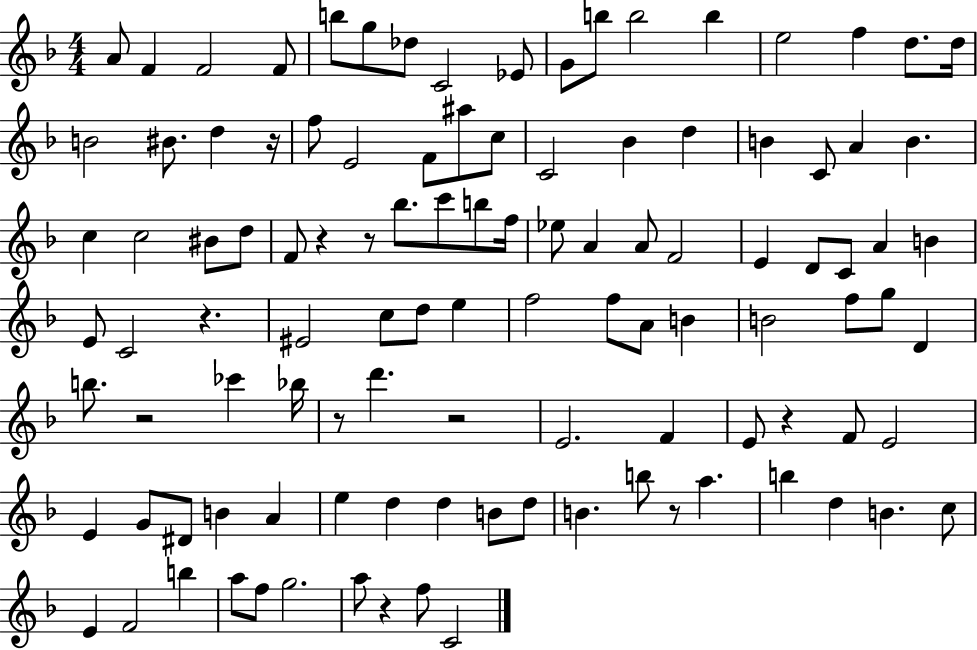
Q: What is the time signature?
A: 4/4